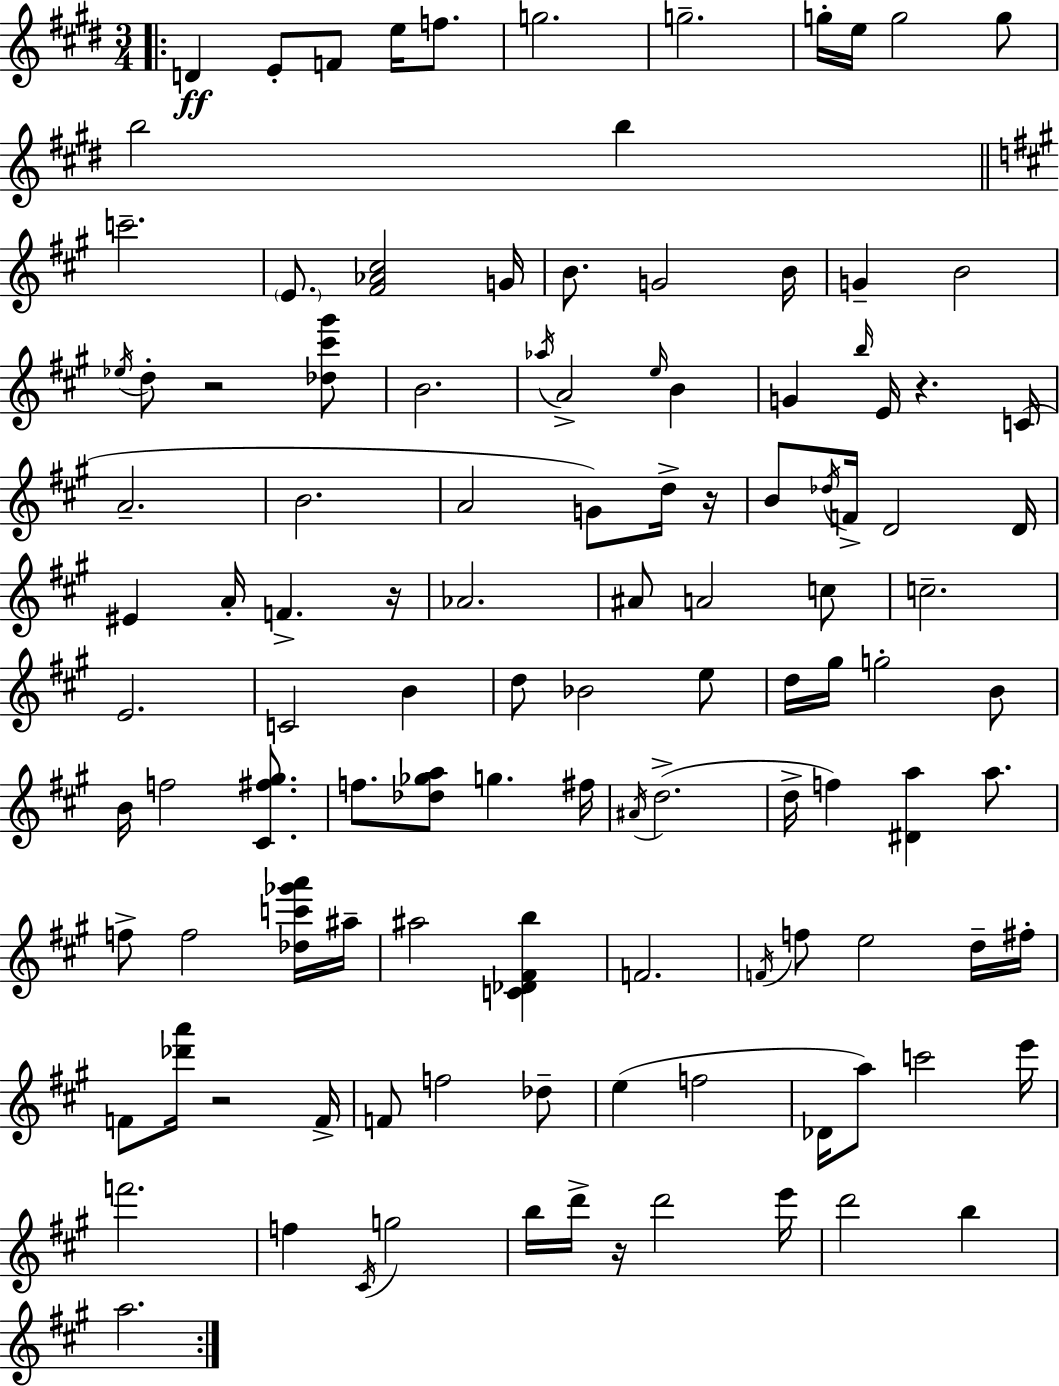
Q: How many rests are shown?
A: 6